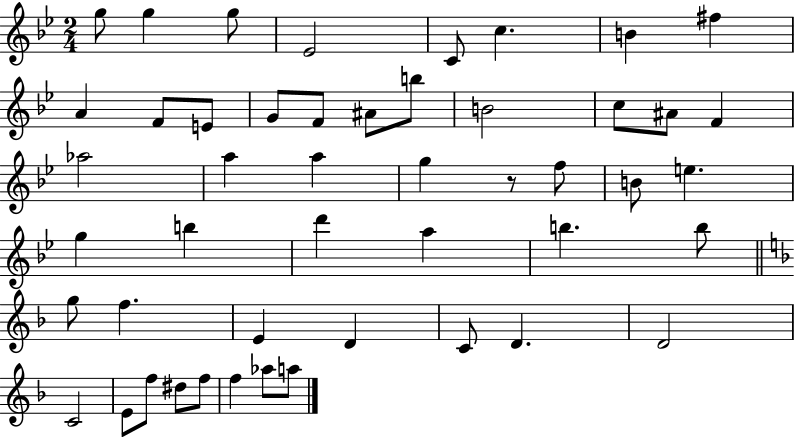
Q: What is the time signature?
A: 2/4